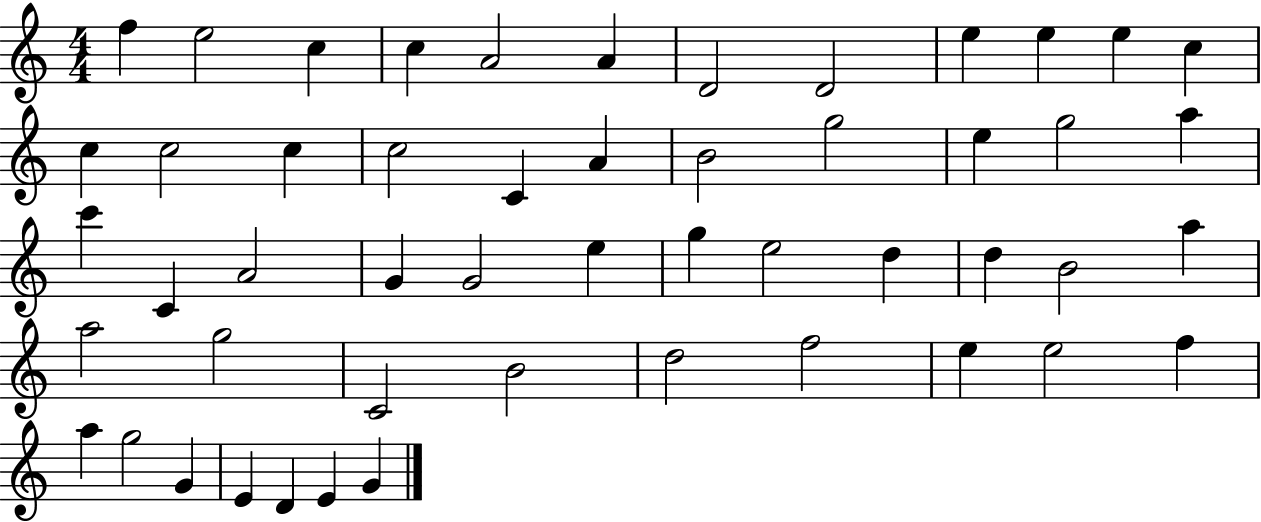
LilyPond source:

{
  \clef treble
  \numericTimeSignature
  \time 4/4
  \key c \major
  f''4 e''2 c''4 | c''4 a'2 a'4 | d'2 d'2 | e''4 e''4 e''4 c''4 | \break c''4 c''2 c''4 | c''2 c'4 a'4 | b'2 g''2 | e''4 g''2 a''4 | \break c'''4 c'4 a'2 | g'4 g'2 e''4 | g''4 e''2 d''4 | d''4 b'2 a''4 | \break a''2 g''2 | c'2 b'2 | d''2 f''2 | e''4 e''2 f''4 | \break a''4 g''2 g'4 | e'4 d'4 e'4 g'4 | \bar "|."
}